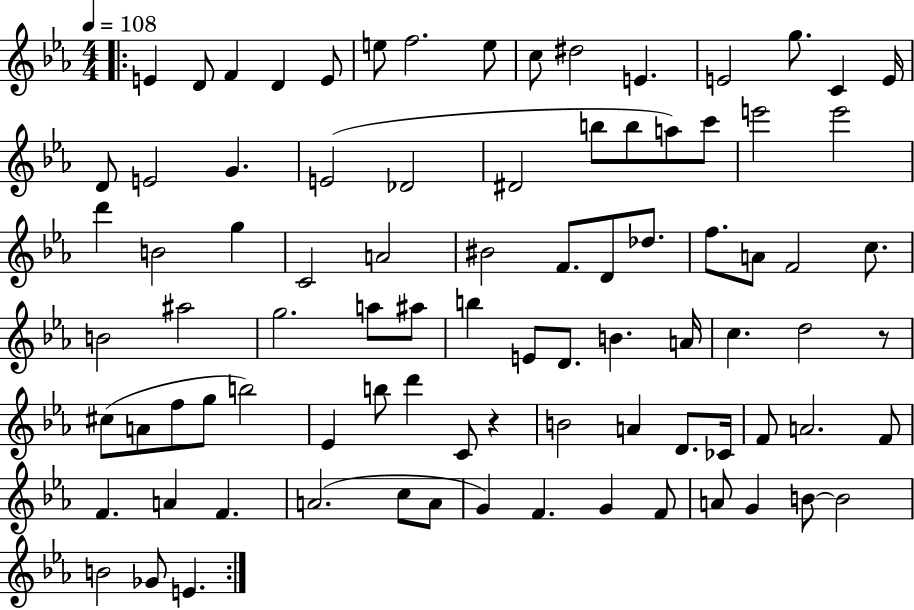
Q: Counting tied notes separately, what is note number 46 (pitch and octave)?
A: B5